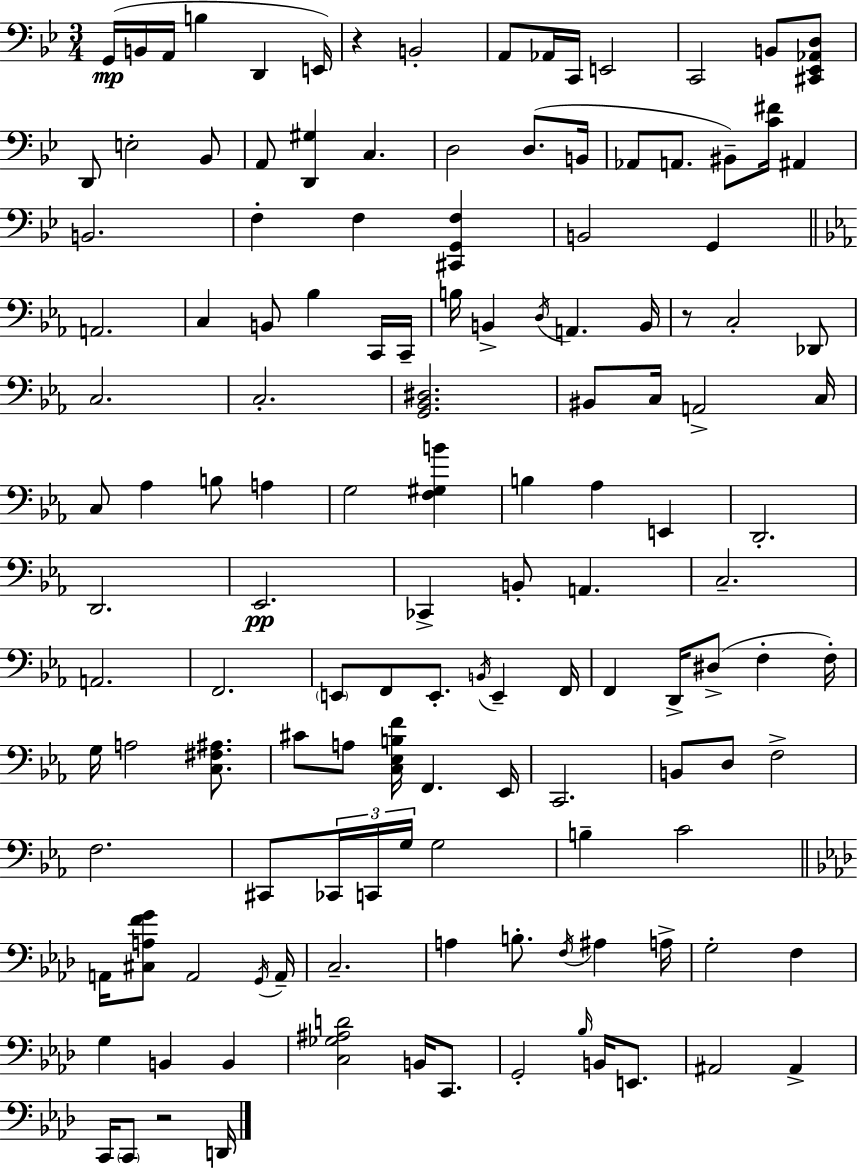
X:1
T:
M:3/4
L:1/8
K:Bb clef=bass
(!mp!G,,/2 =B,,/2 A,,/2 =B,2 D,,2 =E,,/2) | z2 .=B,,4 | A,, _A,,/2 C,,/2 =E,,4 | C,,4 =B,, [^C,,E,,_A,,D,] |
D,, .=E,4 B,, | A,, [D,,^G,]2 C,3 | D,4 (D,3/2 =B,,/2 | _A,, =A,,3/2 !tenuto!^B,,) [C^F]/2 ^A,,2 |
=B,,6 | .F,2 F,2 [^C,,G,,F,]2 | =B,,4 G,,2 ||
K:Cm clef=bass
=A,,6 | C,2 =B,, _B,2 C,,/2 !tenuto!C,,/2 | =B,/2 !accent!=B,,2 {/D,/2} =A,,3 =B,,/2 | z .C,4 _D,, |
C,6 | .C,6 | [G,,B,,^D,]6 | ^B,, C,/2 !accent!=A,,4 C,/2 |
C, A,2 =B, =A,2 | G,4 [F,^G,=B]2 | =B,2 A,2 =E,,2 | .D,,6 |
D,,6 | !pp!E,,6 | !accent!_C,,2 .=B,, =A,,3 | !tenuto!C,6 |
=A,,6 | F,,6 | =E,, F,, .=E,,3/2 {/=B,,/2} !tenuto!=E,,2 F,,/2 | F,,2 !accent!D,,/2 (!accent!^D, .F,2 .F,/2) |
G,/2 =A,4 [C,^F,^A,]3/2 | ^C =A, [=C,E,=B,F]/2 F,,3 E,,/2 | C,,6 | =B,, D, !accent!F,4 |
F,6 | ^C,, (3_C,,/2 =C,,/2 G,/2 G,4 | !tenuto!=B,2 C4 ||
K:Ab clef=bass
=A,,/2 [^C,=A,FG] =A,,4 {/G,,/2} !tenuto!=A,,/2 | !tenuto!C,6 | =A,2 .=B,3/2 {/F,/2} ^A,2 !accent!=A,/2 | .G,4 F,2 |
G,2 =B,,2 =B,,2 | [C,_G,^A,=D]4 =B,,/2 C,,3/2 | .G,,4 {B,/2} =B,,/2 =E,,3/2 | ^A,,4 !accent!^A,,2 |
C,,/2 C,, z4 =D,,/2 |]